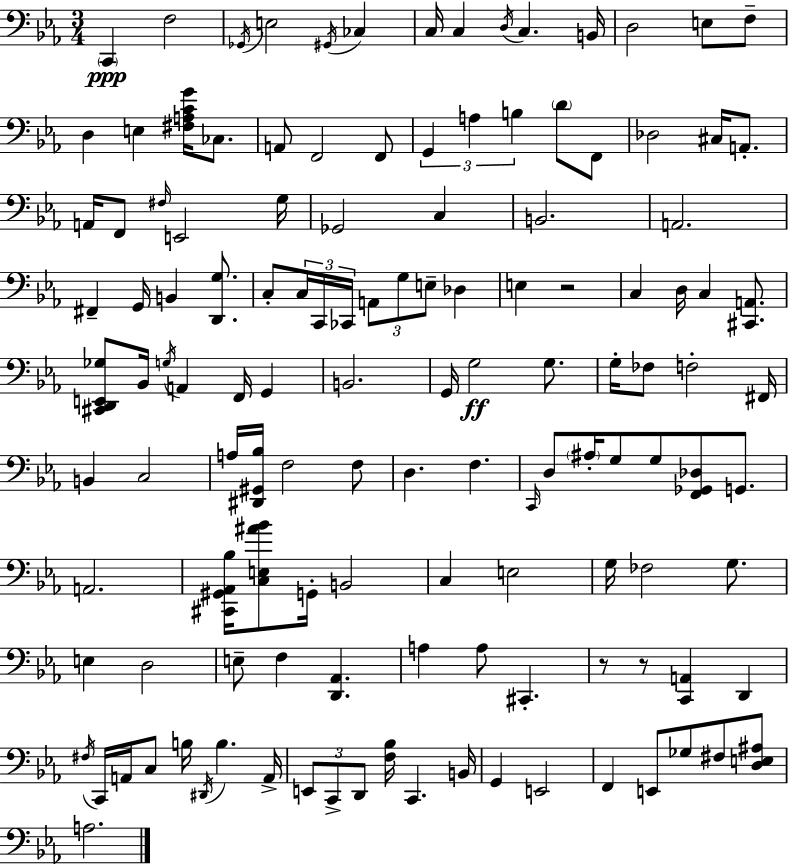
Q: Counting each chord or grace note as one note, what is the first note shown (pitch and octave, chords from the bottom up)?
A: C2